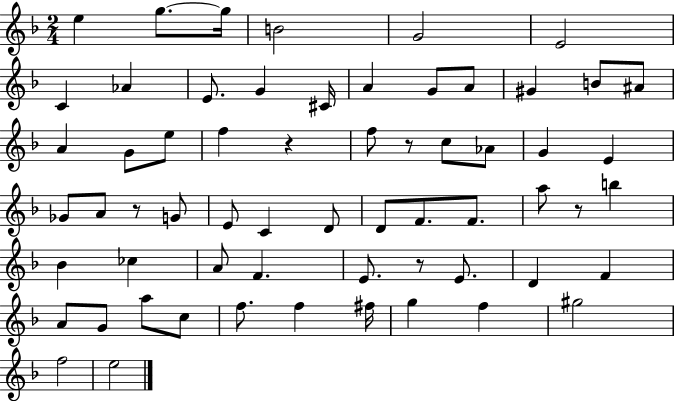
X:1
T:
M:2/4
L:1/8
K:F
e2 g3/2- g/2 | =B4 | G4 | E4 |
C2 _A2 | E3/2 G2 ^C/2 | A2 G A | ^G2 =B ^A |
A2 G e | f2 z2 | f z c _A | G2 E2 |
_G A z =G | E C2 D | D F3/2 F3/2 | a z =b2 |
B2 _c2 | A F3 | E3/2 z E3/2 | D2 F2 |
A G a c | f3/2 f2 ^f/2 | g2 f2 | ^g4 |
f4 | e4 |]